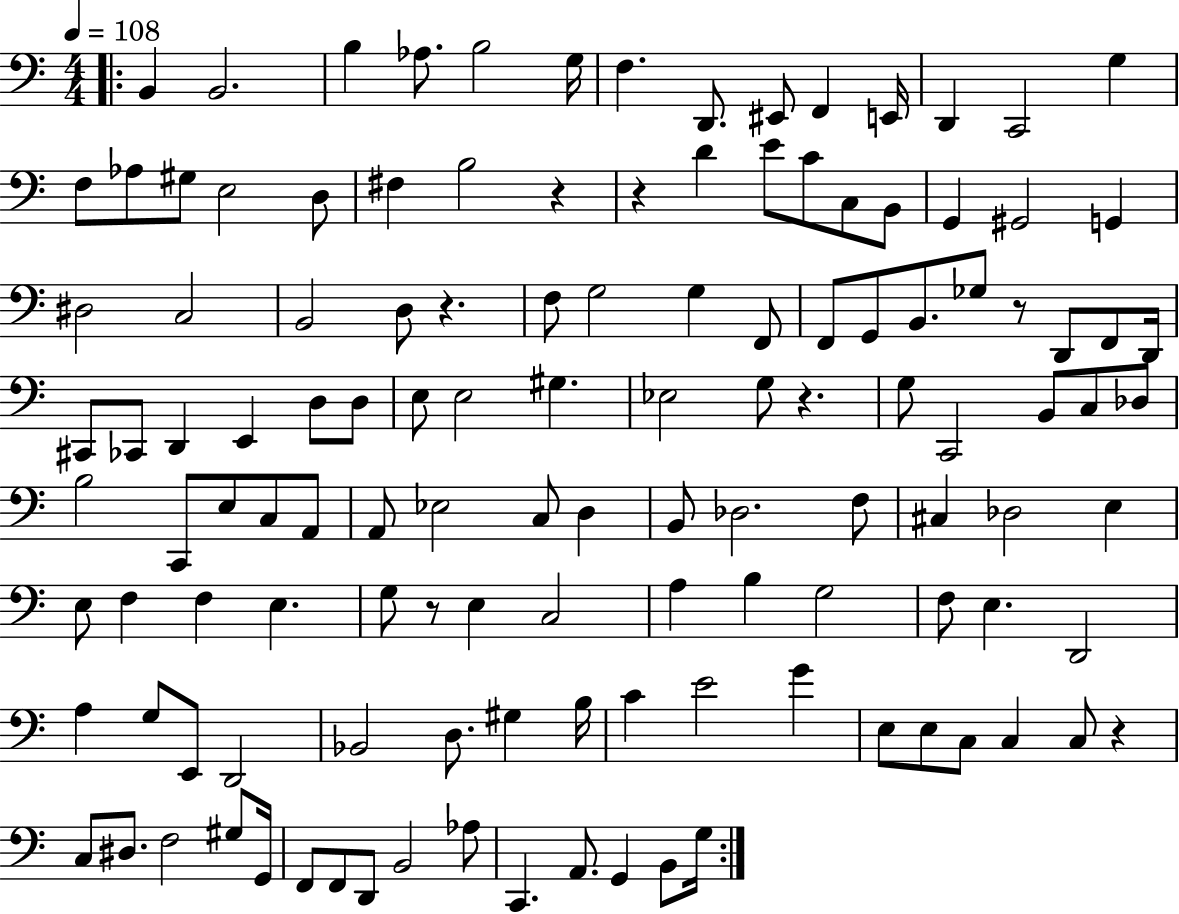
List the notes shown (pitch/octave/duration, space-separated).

B2/q B2/h. B3/q Ab3/e. B3/h G3/s F3/q. D2/e. E#2/e F2/q E2/s D2/q C2/h G3/q F3/e Ab3/e G#3/e E3/h D3/e F#3/q B3/h R/q R/q D4/q E4/e C4/e C3/e B2/e G2/q G#2/h G2/q D#3/h C3/h B2/h D3/e R/q. F3/e G3/h G3/q F2/e F2/e G2/e B2/e. Gb3/e R/e D2/e F2/e D2/s C#2/e Cb2/e D2/q E2/q D3/e D3/e E3/e E3/h G#3/q. Eb3/h G3/e R/q. G3/e C2/h B2/e C3/e Db3/e B3/h C2/e E3/e C3/e A2/e A2/e Eb3/h C3/e D3/q B2/e Db3/h. F3/e C#3/q Db3/h E3/q E3/e F3/q F3/q E3/q. G3/e R/e E3/q C3/h A3/q B3/q G3/h F3/e E3/q. D2/h A3/q G3/e E2/e D2/h Bb2/h D3/e. G#3/q B3/s C4/q E4/h G4/q E3/e E3/e C3/e C3/q C3/e R/q C3/e D#3/e. F3/h G#3/e G2/s F2/e F2/e D2/e B2/h Ab3/e C2/q. A2/e. G2/q B2/e G3/s